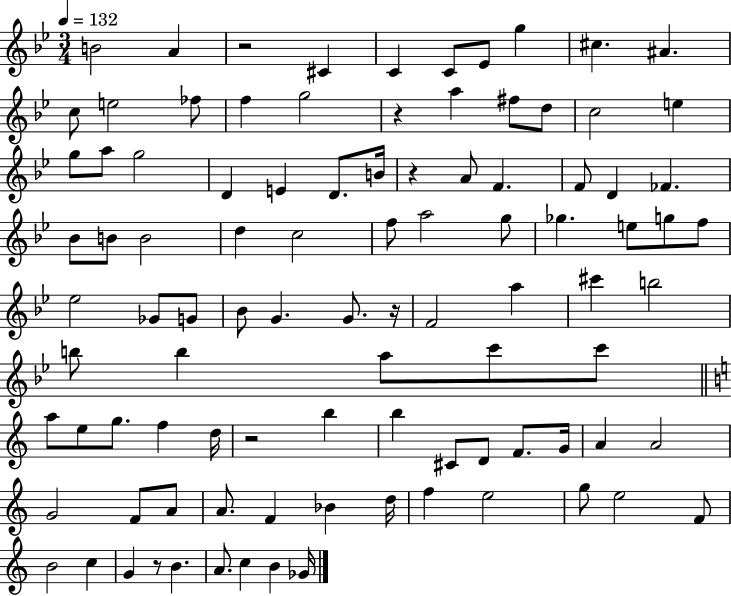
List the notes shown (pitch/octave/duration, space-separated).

B4/h A4/q R/h C#4/q C4/q C4/e Eb4/e G5/q C#5/q. A#4/q. C5/e E5/h Fb5/e F5/q G5/h R/q A5/q F#5/e D5/e C5/h E5/q G5/e A5/e G5/h D4/q E4/q D4/e. B4/s R/q A4/e F4/q. F4/e D4/q Fb4/q. Bb4/e B4/e B4/h D5/q C5/h F5/e A5/h G5/e Gb5/q. E5/e G5/e F5/e Eb5/h Gb4/e G4/e Bb4/e G4/q. G4/e. R/s F4/h A5/q C#6/q B5/h B5/e B5/q A5/e C6/e C6/e A5/e E5/e G5/e. F5/q D5/s R/h B5/q B5/q C#4/e D4/e F4/e. G4/s A4/q A4/h G4/h F4/e A4/e A4/e. F4/q Bb4/q D5/s F5/q E5/h G5/e E5/h F4/e B4/h C5/q G4/q R/e B4/q. A4/e. C5/q B4/q Gb4/s